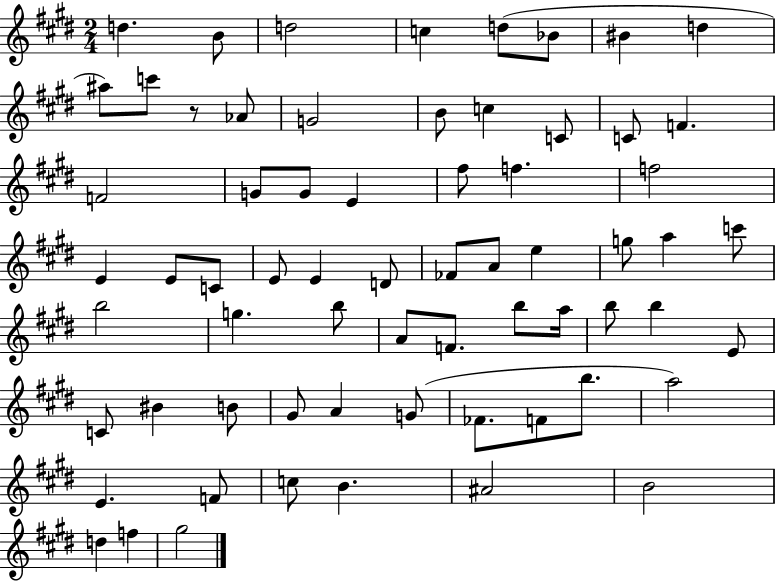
X:1
T:
M:2/4
L:1/8
K:E
=d3 B | =d4 | =c2 (=d _B | ^B2 =d2 |
^a) =c' z _A | =G4 | B =c2 =C | =C =F3 |
=F4 | =G =G E2 | f =f3 | =f4 |
E2 E =C | E E2 =D | _F A e2 | =g a2 =c' |
b4 | =g3 b | A =F3/2 b a/2 | b b2 E |
=C ^B2 =B | G A2 (=G | _F3/2 =F b3/2 | a4) |
E3 =F | =c B3 | ^A4 | B4 |
=d2 =f2 | g4 |]